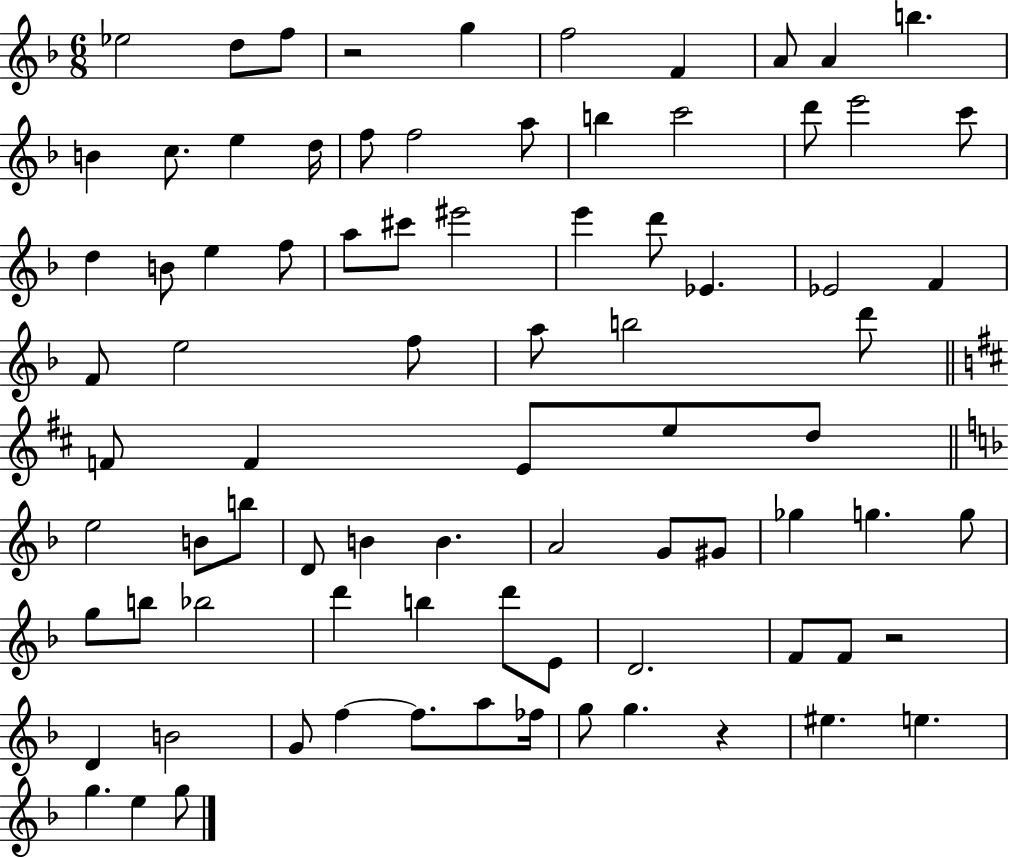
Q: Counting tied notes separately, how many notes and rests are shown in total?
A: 83